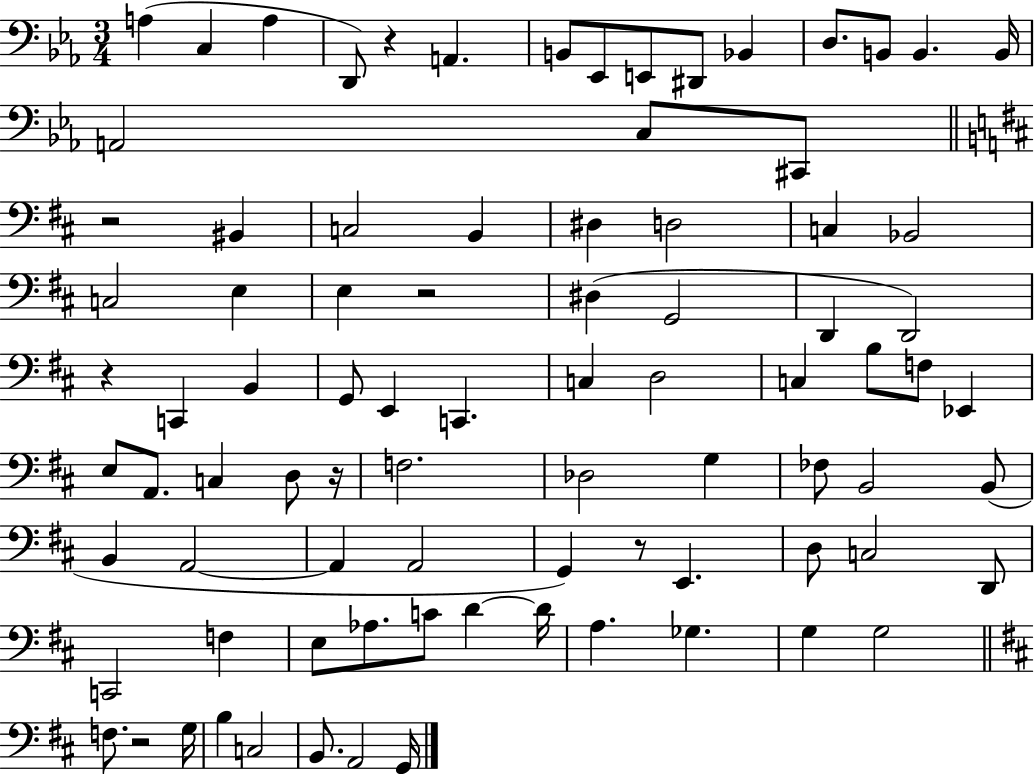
{
  \clef bass
  \numericTimeSignature
  \time 3/4
  \key ees \major
  a4( c4 a4 | d,8) r4 a,4. | b,8 ees,8 e,8 dis,8 bes,4 | d8. b,8 b,4. b,16 | \break a,2 c8 cis,8 | \bar "||" \break \key d \major r2 bis,4 | c2 b,4 | dis4 d2 | c4 bes,2 | \break c2 e4 | e4 r2 | dis4( g,2 | d,4 d,2) | \break r4 c,4 b,4 | g,8 e,4 c,4. | c4 d2 | c4 b8 f8 ees,4 | \break e8 a,8. c4 d8 r16 | f2. | des2 g4 | fes8 b,2 b,8( | \break b,4 a,2~ | a,4 a,2 | g,4) r8 e,4. | d8 c2 d,8 | \break c,2 f4 | e8 aes8. c'8 d'4~ d'16 | a4. ges4. | g4 g2 | \break \bar "||" \break \key d \major f8. r2 g16 | b4 c2 | b,8. a,2 g,16 | \bar "|."
}